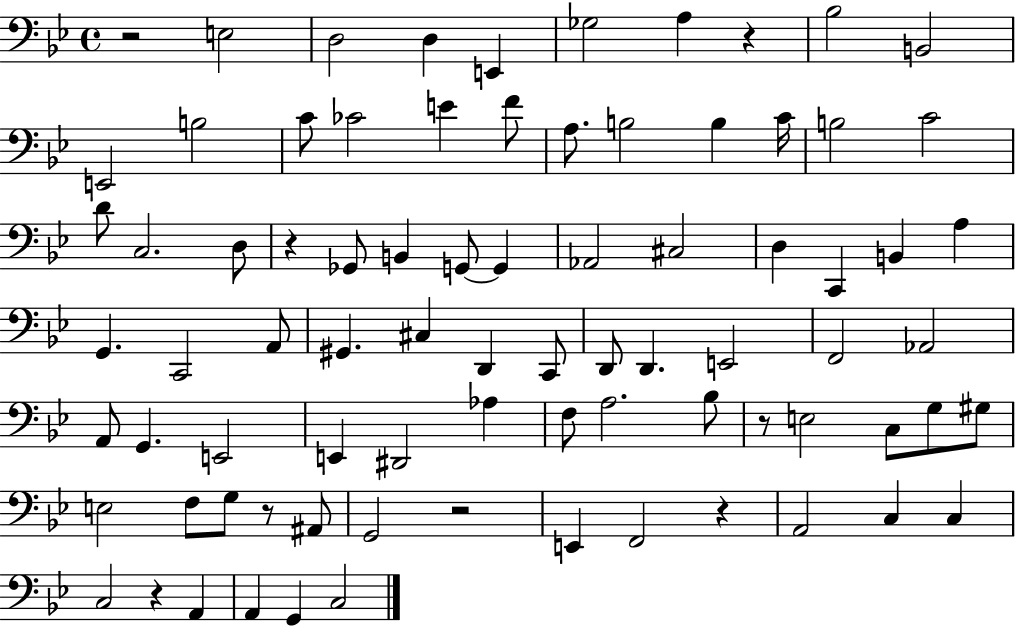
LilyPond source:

{
  \clef bass
  \time 4/4
  \defaultTimeSignature
  \key bes \major
  r2 e2 | d2 d4 e,4 | ges2 a4 r4 | bes2 b,2 | \break e,2 b2 | c'8 ces'2 e'4 f'8 | a8. b2 b4 c'16 | b2 c'2 | \break d'8 c2. d8 | r4 ges,8 b,4 g,8~ g,4 | aes,2 cis2 | d4 c,4 b,4 a4 | \break g,4. c,2 a,8 | gis,4. cis4 d,4 c,8 | d,8 d,4. e,2 | f,2 aes,2 | \break a,8 g,4. e,2 | e,4 dis,2 aes4 | f8 a2. bes8 | r8 e2 c8 g8 gis8 | \break e2 f8 g8 r8 ais,8 | g,2 r2 | e,4 f,2 r4 | a,2 c4 c4 | \break c2 r4 a,4 | a,4 g,4 c2 | \bar "|."
}